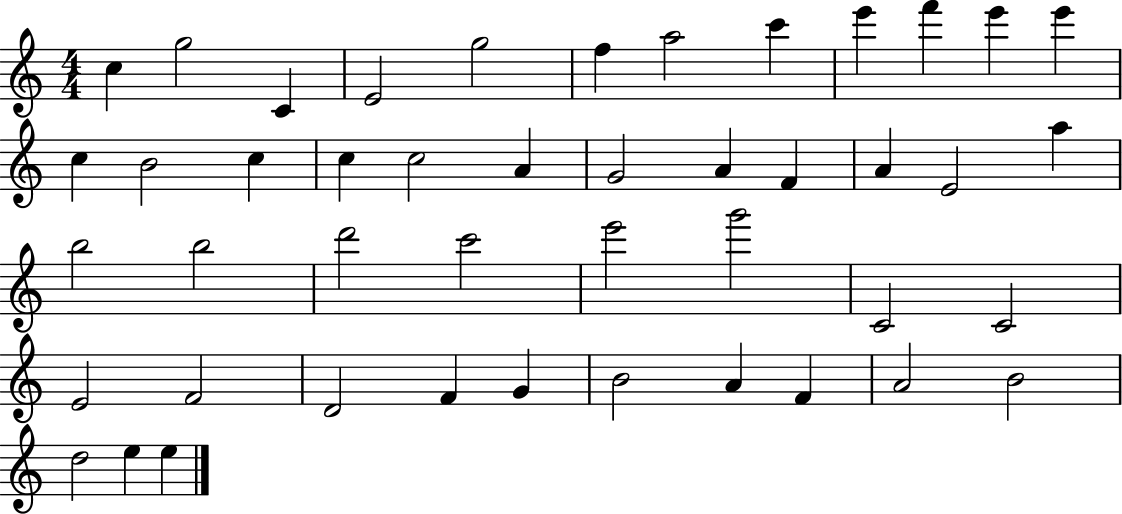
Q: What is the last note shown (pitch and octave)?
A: E5